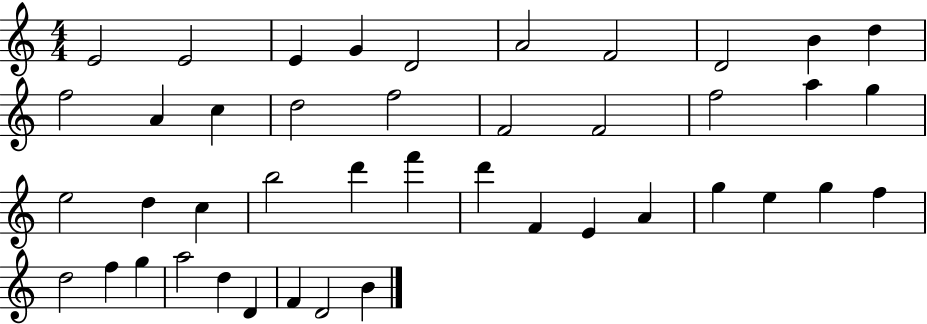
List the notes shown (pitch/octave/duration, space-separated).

E4/h E4/h E4/q G4/q D4/h A4/h F4/h D4/h B4/q D5/q F5/h A4/q C5/q D5/h F5/h F4/h F4/h F5/h A5/q G5/q E5/h D5/q C5/q B5/h D6/q F6/q D6/q F4/q E4/q A4/q G5/q E5/q G5/q F5/q D5/h F5/q G5/q A5/h D5/q D4/q F4/q D4/h B4/q